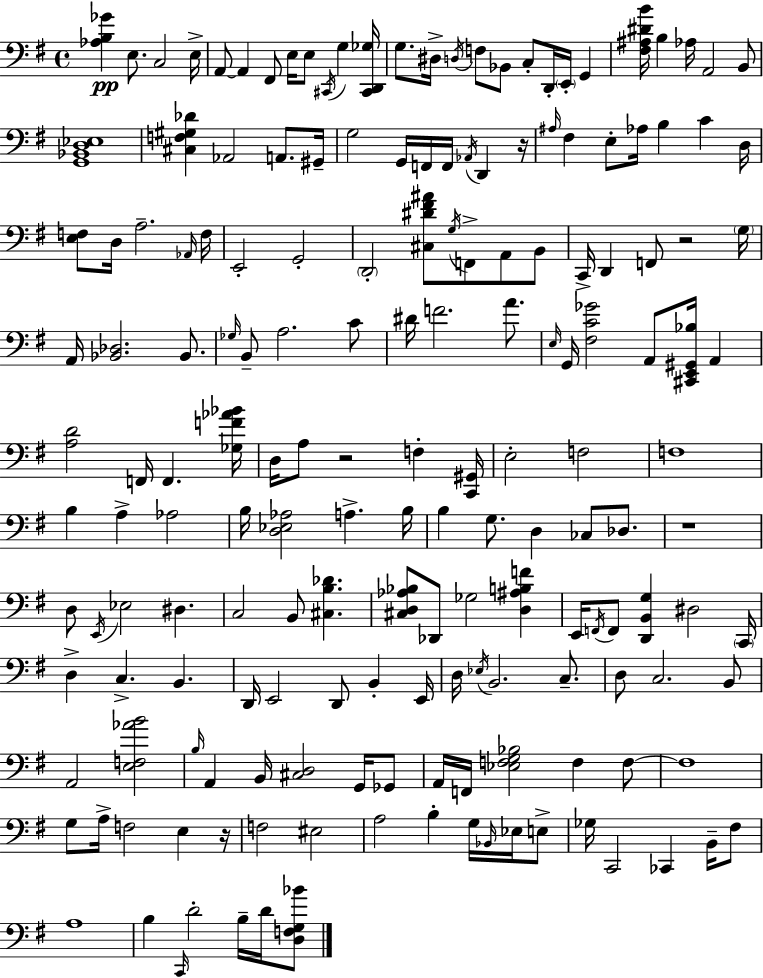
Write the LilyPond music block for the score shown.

{
  \clef bass
  \time 4/4
  \defaultTimeSignature
  \key e \minor
  <aes b ges'>4\pp e8. c2 e16-> | a,8~ a,4 fis,8 e16 e8 \acciaccatura { cis,16 } g4 <cis, d, ges>16 | g8. dis16-> \acciaccatura { d16 } f8 bes,8 c8-. d,16-. \parenthesize e,16-. g,4 | <fis ais dis' b'>16 b4 aes16 a,2 b,8 | \break <g, bes, d ees>1 | <cis f gis des'>4 aes,2 a,8. gis,16-- | g2 g,16 f,16 f,16 \acciaccatura { aes,16 } d,4 r16 | \grace { ais16 } fis4 e8-. aes16 b4 c'4 d16 | \break <e f>8 d16 a2.-- \grace { aes,16 } f16 | e,2-. g,2-. | \parenthesize d,2-. <cis dis' fis' ais'>8 \acciaccatura { g16 } f,8-> a,8 b,8 | c,16-> d,4 f,8 r2 \parenthesize g16 | \break a,16 <bes, des>2. bes,8. | \grace { ges16 } b,8-- a2. c'8 | dis'16 f'2. a'8. | \grace { e16 } g,16 <fis c' ges'>2 a,8 <cis, e, gis, bes>16 a,4 | \break <a d'>2 f,16 f,4. <ges f' aes' bes'>16 | d16 a8 r2 f4-. <c, gis,>16 | e2-. f2 | f1 | \break b4 a4-> aes2 | b16 <d ees aes>2 a4.-> b16 | b4 g8. d4 ces8 des8. | r1 | \break d8 \acciaccatura { e,16 } ees2 dis4. | c2 b,8 <cis b des'>4. | <cis d aes bes>8 des,8 ges2 <d ais b f'>4 | e,16 \acciaccatura { f,16 } f,8 <d, b, g>4 dis2 \parenthesize c,16 | \break d4-> c4.-> b,4. | d,16 e,2 d,8 b,4-. e,16 | d16 \acciaccatura { ees16 } b,2. c8.-- | d8 c2. b,8 | \break a,2 <e f aes' b'>2 | \grace { b16 } a,4 b,16 <cis d>2 g,16 ges,8 | a,16 f,16 <ees f g bes>2 f4 f8~ | f1 | \break g8 a16-> f2 e4 r16 | f2 eis2 | a2 b4-. g16 \grace { bes,16 } ees16 e8-> | ges16 c,2 ces,4 b,16-- fis8 | \break a1 | b4 \grace { c,16 } d'2-. b16-- d'16 <d f g bes'>8 | \bar "|."
}